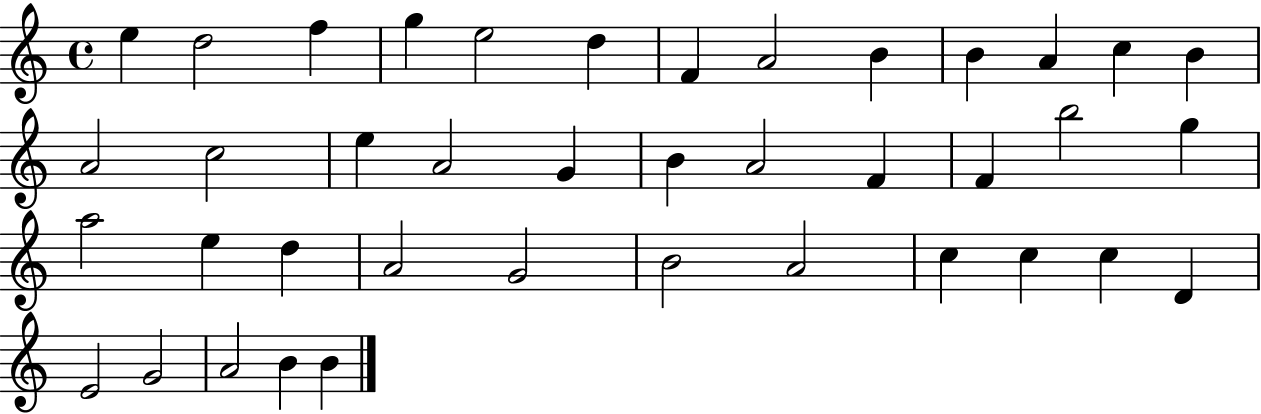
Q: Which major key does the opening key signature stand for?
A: C major